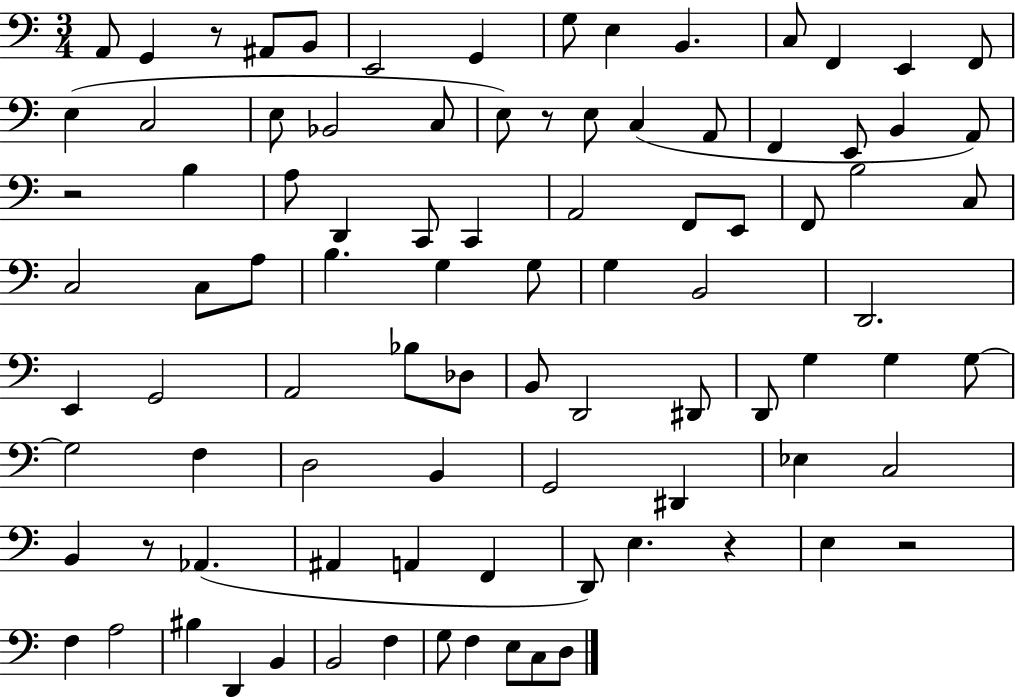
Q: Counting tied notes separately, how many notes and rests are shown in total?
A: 92